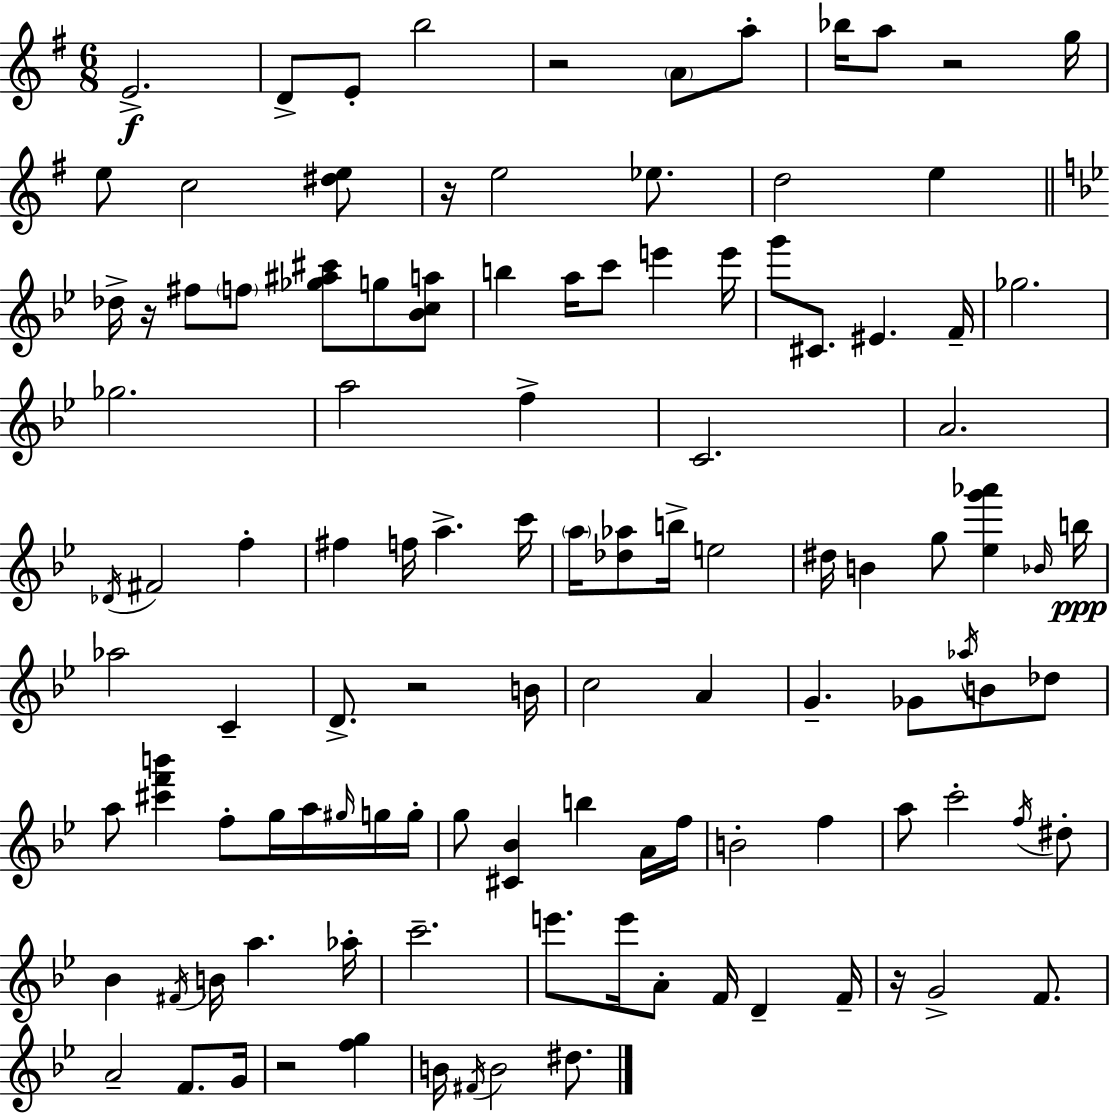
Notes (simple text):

E4/h. D4/e E4/e B5/h R/h A4/e A5/e Bb5/s A5/e R/h G5/s E5/e C5/h [D#5,E5]/e R/s E5/h Eb5/e. D5/h E5/q Db5/s R/s F#5/e F5/e [Gb5,A#5,C#6]/e G5/e [Bb4,C5,A5]/e B5/q A5/s C6/e E6/q E6/s G6/e C#4/e. E#4/q. F4/s Gb5/h. Gb5/h. A5/h F5/q C4/h. A4/h. {Db4/s} F#4/h F5/q F#5/q F5/s A5/q. C6/s A5/s [Db5,Ab5]/e B5/s E5/h D#5/s B4/q G5/e [Eb5,G6,Ab6]/q {Bb4/s} B5/s Ab5/h C4/q D4/e. R/h B4/s C5/h A4/q G4/q. Gb4/e {Ab5/s} B4/e Db5/e A5/e [C#6,F6,B6]/q F5/e G5/s A5/s {G#5/s} G5/s G5/s G5/e [C#4,Bb4]/q B5/q A4/s F5/s B4/h F5/q A5/e C6/h {F5/s} D#5/e Bb4/q {F#4/s} B4/s A5/q. Ab5/s C6/h. E6/e. E6/s A4/e F4/s D4/q F4/s R/s G4/h F4/e. A4/h F4/e. G4/s R/h [F5,G5]/q B4/s {F#4/s} B4/h D#5/e.